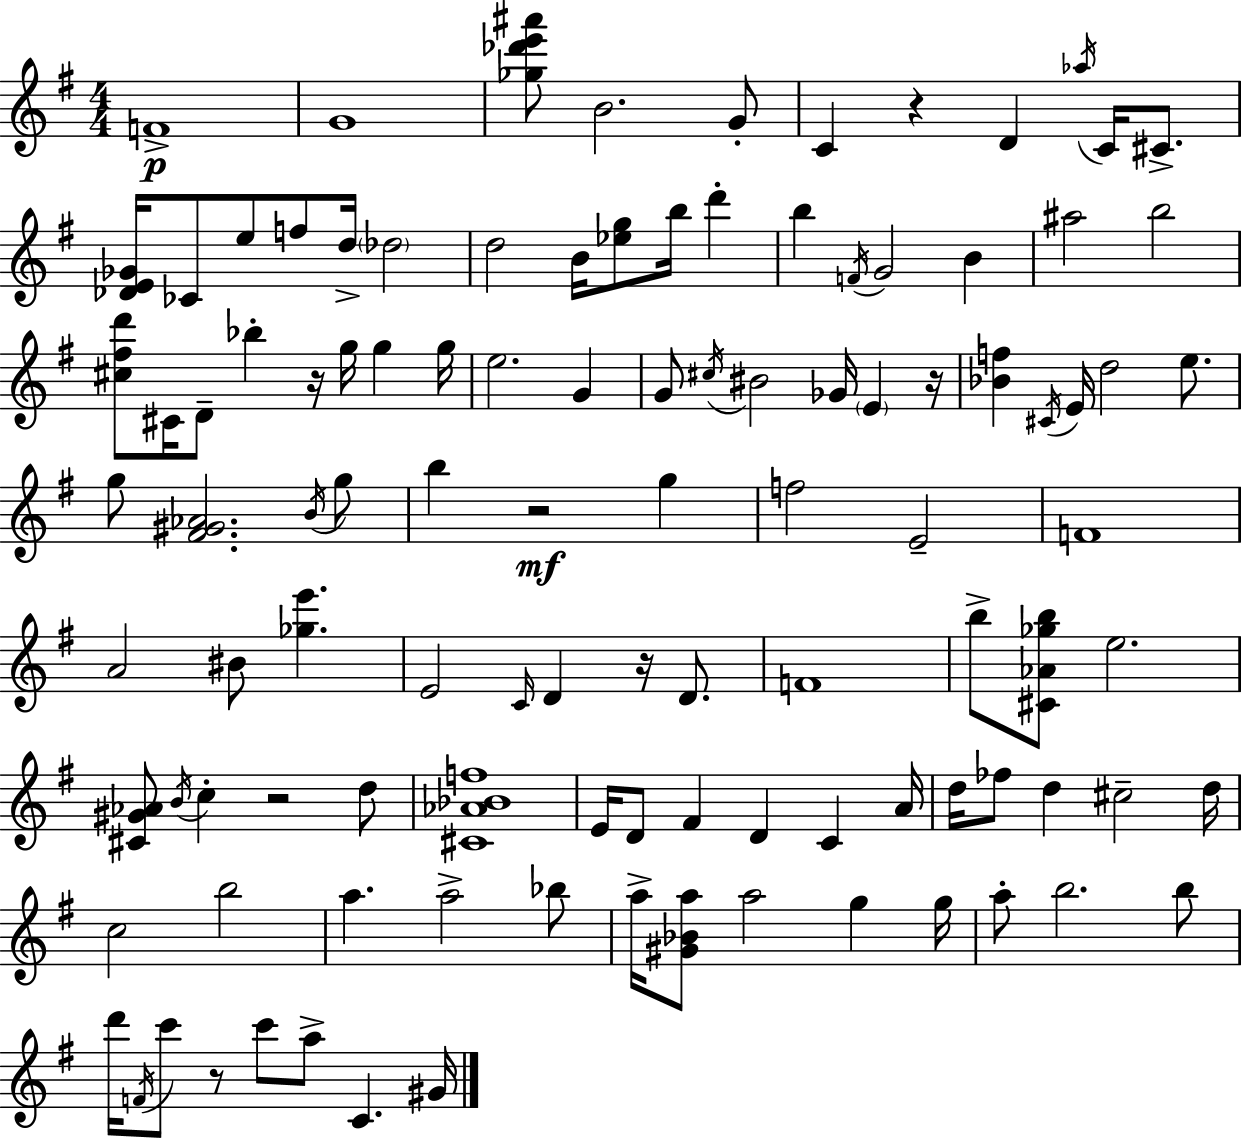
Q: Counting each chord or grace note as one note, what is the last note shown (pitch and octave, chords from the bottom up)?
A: G#4